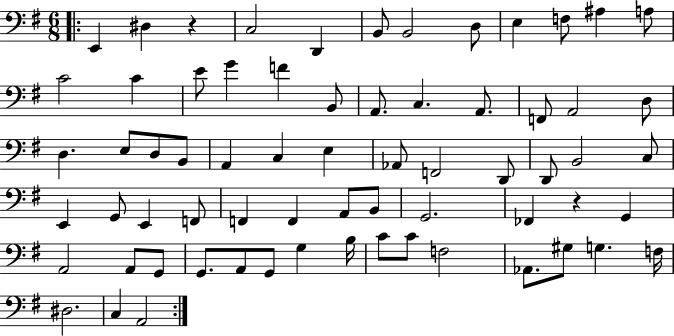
X:1
T:
M:6/8
L:1/8
K:G clef=bass
|: E,,2 ^D,2 z2 | C,4 D,,2 | B,, B,,4 D, | E,2 =F, ^A,2 =A, |
C4 C2 | E G2 =F2 B,, | A,,3/2 C,3 A,,3/2 | =F,, A,,4 D, |
D,3 E, D, B,, | A,,2 C,2 E,2 | _A,, =F,,4 D,, | D,, B,,4 C, |
E,,2 G,, E,,2 =F,, | =F,,2 =F,,2 A,, B,, | G,,6 | _F,,2 z2 G,,2 |
A,,4 A,, G,, | G,,3/2 A,, G,, G,2 B,/2 | C C =F,4 | _A,,3/2 ^G, =G,3 =F,/2 |
^D,6 | C,2 A,,4 :|